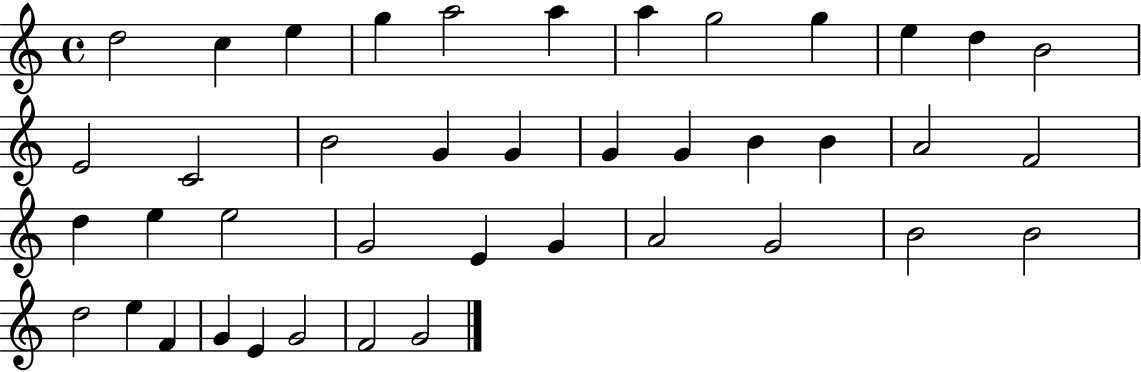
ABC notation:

X:1
T:
M:C
L:1/8
K:C
d4 c2 e2 | g2 a4 a2 | a2 g4 g2 | e2 d2 B4 |
E4 C4 | B4 G2 G2 | G2 G2 B2 B2 | A4 F4 |
d2 e2 e4 | G4 E2 G2 | A4 G4 | B4 B4 |
d4 e2 F2 | G2 E2 G4 | F4 G4 |]